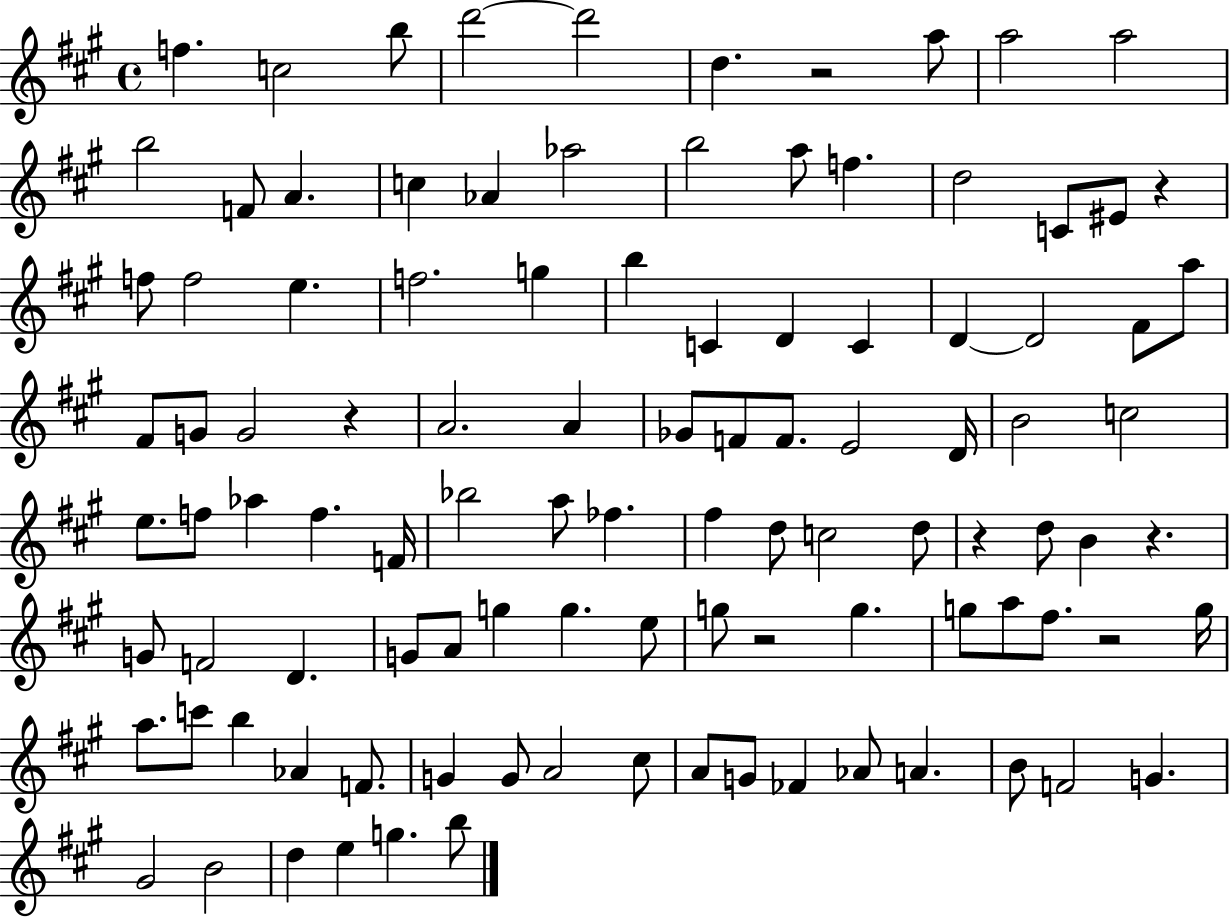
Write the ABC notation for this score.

X:1
T:
M:C
L:1/8
K:A
=f3 =c4 b | d'4- d'4 | d3 z4 a | a4 a4 |
b4 =F A3 | =c2 _A2 _a4 | b4 a =f3 | d4 =C ^E z2 |
=f =f4 e3 | =f6 =g2 | b2 =C2 D2 =C2 | D2- D4 F a |
F =G =G4 z2 | A6 A2 | _G =F =F3/2 E4 D/2 | B4 =c4 |
e3/2 =f _a2 =f3 =F/2 | _b4 a _f3 | f2 d =c4 d | z2 d B2 z3 |
=G =F4 D3 | =G A =g2 =g3 e | =g z4 =g3 | =g a f3/2 z4 =g/2 |
a3/2 =c' b2 _A2 =F3/2 | =G2 =G A4 c | A =G _F2 _A =A3 | B =F4 =G3 |
G4 B4 | d2 e2 =g3 b |]